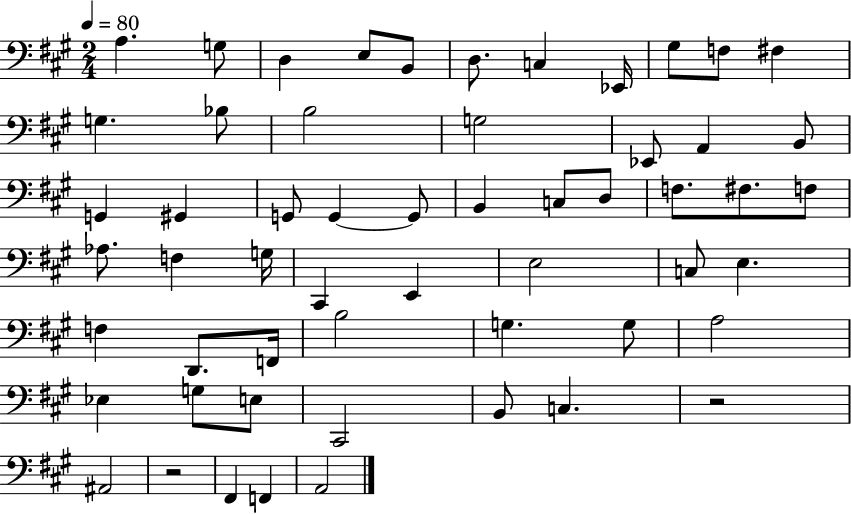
A3/q. G3/e D3/q E3/e B2/e D3/e. C3/q Eb2/s G#3/e F3/e F#3/q G3/q. Bb3/e B3/h G3/h Eb2/e A2/q B2/e G2/q G#2/q G2/e G2/q G2/e B2/q C3/e D3/e F3/e. F#3/e. F3/e Ab3/e. F3/q G3/s C#2/q E2/q E3/h C3/e E3/q. F3/q D2/e. F2/s B3/h G3/q. G3/e A3/h Eb3/q G3/e E3/e C#2/h B2/e C3/q. R/h A#2/h R/h F#2/q F2/q A2/h